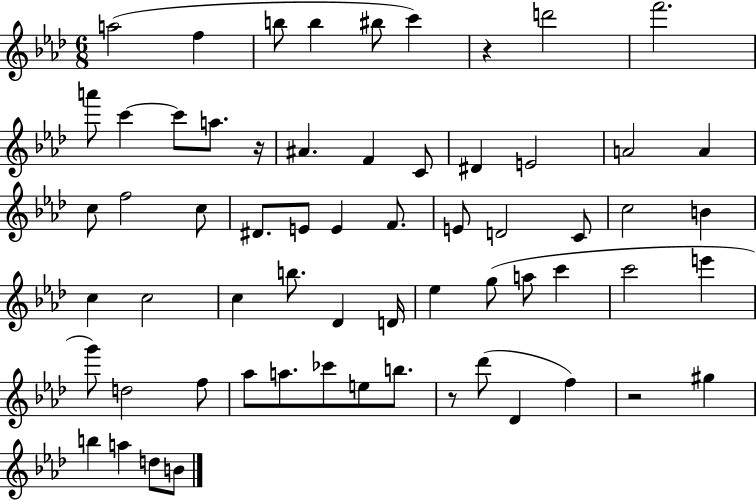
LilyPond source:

{
  \clef treble
  \numericTimeSignature
  \time 6/8
  \key aes \major
  a''2( f''4 | b''8 b''4 bis''8 c'''4) | r4 d'''2 | f'''2. | \break a'''8 c'''4~ c'''8 a''8. r16 | ais'4. f'4 c'8 | dis'4 e'2 | a'2 a'4 | \break c''8 f''2 c''8 | dis'8. e'8 e'4 f'8. | e'8 d'2 c'8 | c''2 b'4 | \break c''4 c''2 | c''4 b''8. des'4 d'16 | ees''4 g''8( a''8 c'''4 | c'''2 e'''4 | \break g'''8) d''2 f''8 | aes''8 a''8. ces'''8 e''8 b''8. | r8 des'''8( des'4 f''4) | r2 gis''4 | \break b''4 a''4 d''8 b'8 | \bar "|."
}